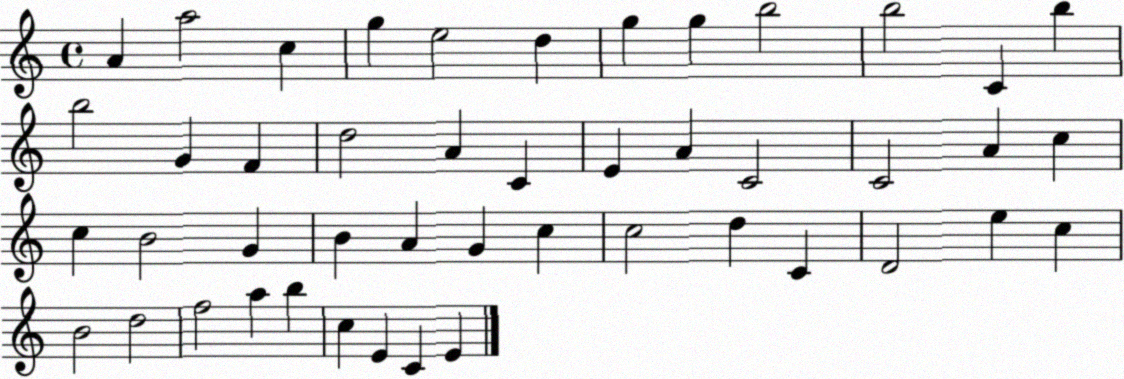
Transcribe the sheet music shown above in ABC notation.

X:1
T:
M:C
L:1/8
K:C
A2 a4 c2 | g2 e4 d2 | g2 g2 b4 | b4 C2 b2 |
b4 G2 F2 | d4 A2 C2 | E2 A2 C4 | C4 A2 c2 |
c2 B4 G2 | B2 A2 G2 c2 | c4 d2 C2 | D4 e2 c2 |
B4 d4 | f4 a2 b2 | c2 E2 C2 E2 |]